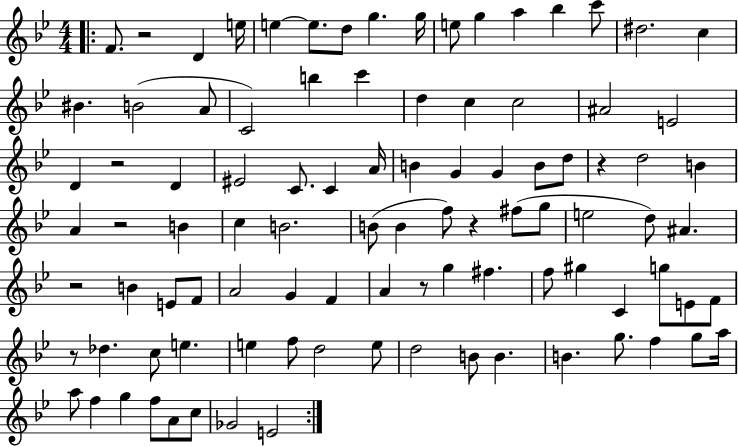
{
  \clef treble
  \numericTimeSignature
  \time 4/4
  \key bes \major
  \repeat volta 2 { \bar ".|:" f'8. r2 d'4 e''16 | e''4~ e''8. d''8 g''4. g''16 | e''8 g''4 a''4 bes''4 c'''8 | dis''2. c''4 | \break bis'4. b'2( a'8 | c'2) b''4 c'''4 | d''4 c''4 c''2 | ais'2 e'2 | \break d'4 r2 d'4 | eis'2 c'8. c'4 a'16 | b'4 g'4 g'4 b'8 d''8 | r4 d''2 b'4 | \break a'4 r2 b'4 | c''4 b'2. | b'8( b'4 f''8) r4 fis''8( g''8 | e''2 d''8) ais'4. | \break r2 b'4 e'8 f'8 | a'2 g'4 f'4 | a'4 r8 g''4 fis''4. | f''8 gis''4 c'4 g''8 e'8 f'8 | \break r8 des''4. c''8 e''4. | e''4 f''8 d''2 e''8 | d''2 b'8 b'4. | b'4. g''8. f''4 g''8 a''16 | \break a''8 f''4 g''4 f''8 a'8 c''8 | ges'2 e'2 | }
}